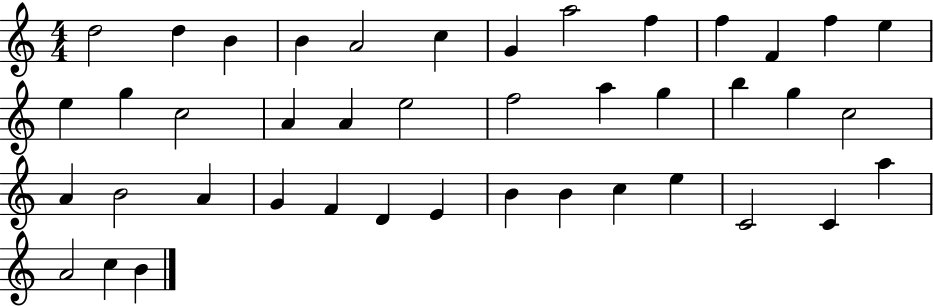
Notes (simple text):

D5/h D5/q B4/q B4/q A4/h C5/q G4/q A5/h F5/q F5/q F4/q F5/q E5/q E5/q G5/q C5/h A4/q A4/q E5/h F5/h A5/q G5/q B5/q G5/q C5/h A4/q B4/h A4/q G4/q F4/q D4/q E4/q B4/q B4/q C5/q E5/q C4/h C4/q A5/q A4/h C5/q B4/q